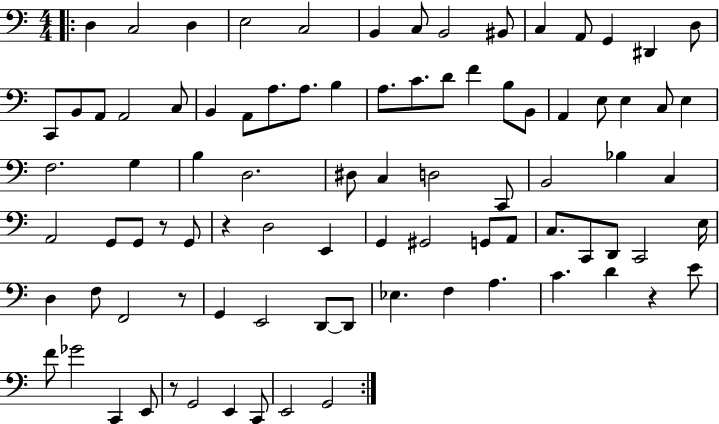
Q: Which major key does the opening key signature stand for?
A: C major